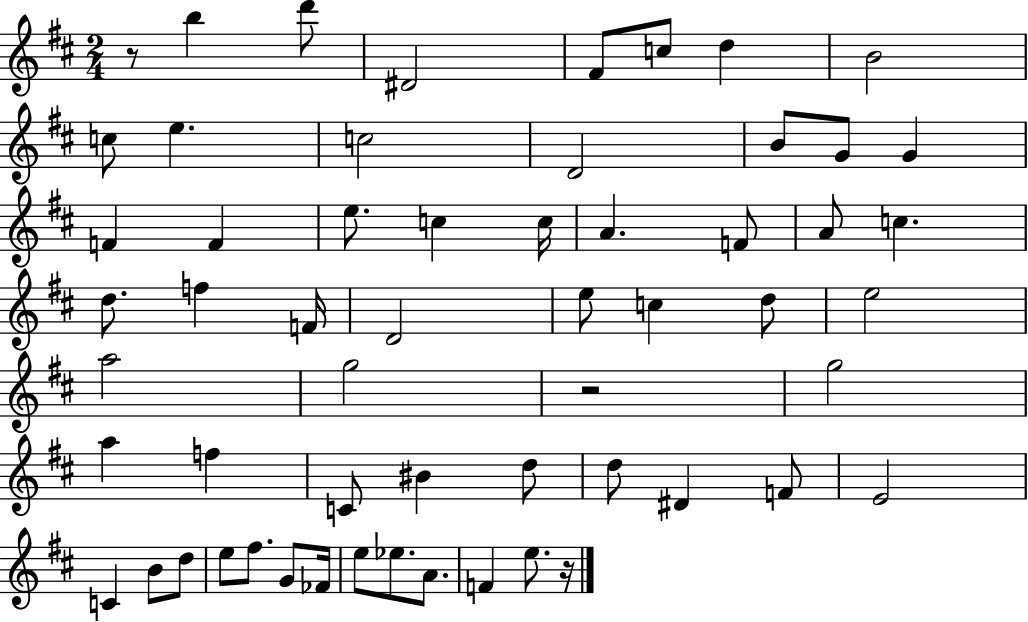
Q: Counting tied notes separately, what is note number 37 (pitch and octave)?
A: C4